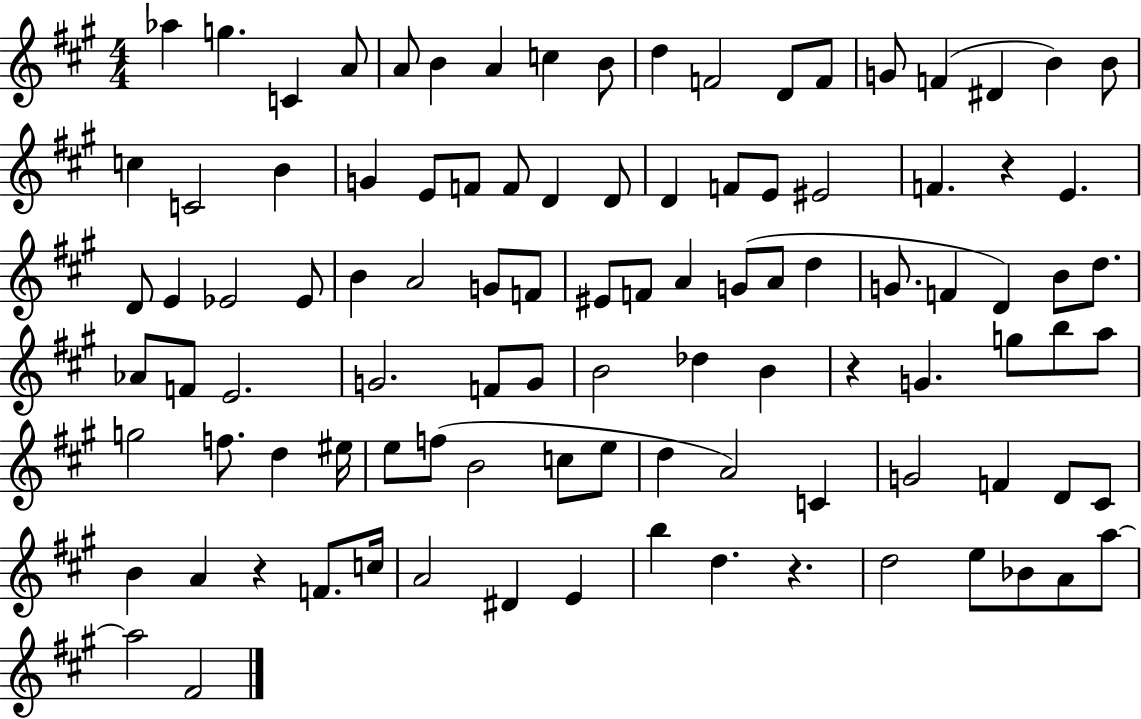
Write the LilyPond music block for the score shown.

{
  \clef treble
  \numericTimeSignature
  \time 4/4
  \key a \major
  aes''4 g''4. c'4 a'8 | a'8 b'4 a'4 c''4 b'8 | d''4 f'2 d'8 f'8 | g'8 f'4( dis'4 b'4) b'8 | \break c''4 c'2 b'4 | g'4 e'8 f'8 f'8 d'4 d'8 | d'4 f'8 e'8 eis'2 | f'4. r4 e'4. | \break d'8 e'4 ees'2 ees'8 | b'4 a'2 g'8 f'8 | eis'8 f'8 a'4 g'8( a'8 d''4 | g'8. f'4 d'4) b'8 d''8. | \break aes'8 f'8 e'2. | g'2. f'8 g'8 | b'2 des''4 b'4 | r4 g'4. g''8 b''8 a''8 | \break g''2 f''8. d''4 eis''16 | e''8 f''8( b'2 c''8 e''8 | d''4 a'2) c'4 | g'2 f'4 d'8 cis'8 | \break b'4 a'4 r4 f'8. c''16 | a'2 dis'4 e'4 | b''4 d''4. r4. | d''2 e''8 bes'8 a'8 a''8~ | \break a''2 fis'2 | \bar "|."
}